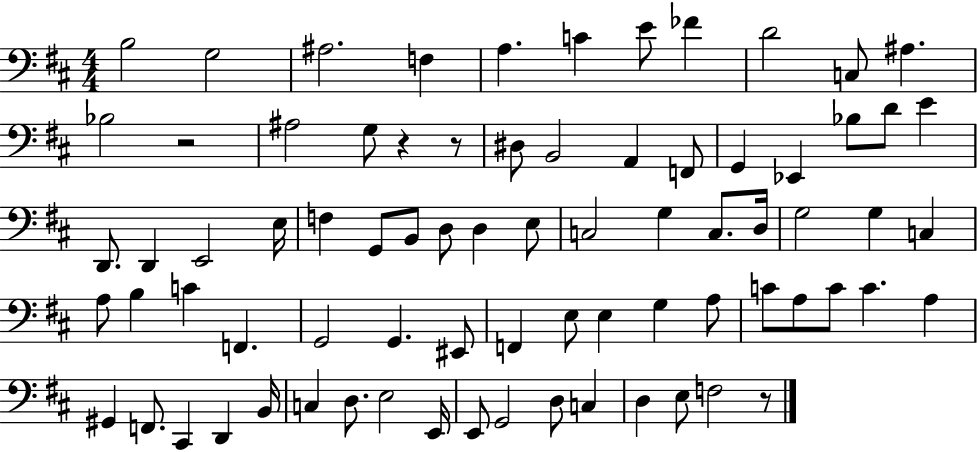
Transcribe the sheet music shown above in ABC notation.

X:1
T:
M:4/4
L:1/8
K:D clef=bass
B,4 G,4 | ^A,6 =F,2 | A,3 =C2 E _F2 | D4 =C, ^A,3 |
_B,4 z4 | ^A,4 G, z2 z | ^D, B,,4 A,,2 =F,, | G,,2 _E,,2 _B, D =E2 |
D,,3/2 D,,2 E,,4 E,/2 | =F,2 G,, B,, D, D,2 E, | =C,4 G,2 =C,3/2 D,/2 | G,4 G,2 =C,2 |
A, B,2 =C2 =F,,3 | G,,4 G,,3 ^E,, | =F,,2 E, E,2 G,2 A, | =C A, =C =C3 A,2 |
^G,,2 =F,,3/2 C,,2 D,,2 B,,/2 | =C,2 D,3/2 E,4 E,,/2 | E,, G,,4 D, =C,2 | D,2 E, =F,4 z |]